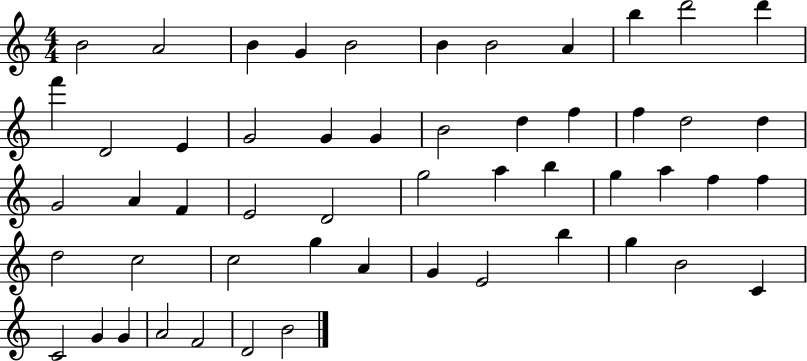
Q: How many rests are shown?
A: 0